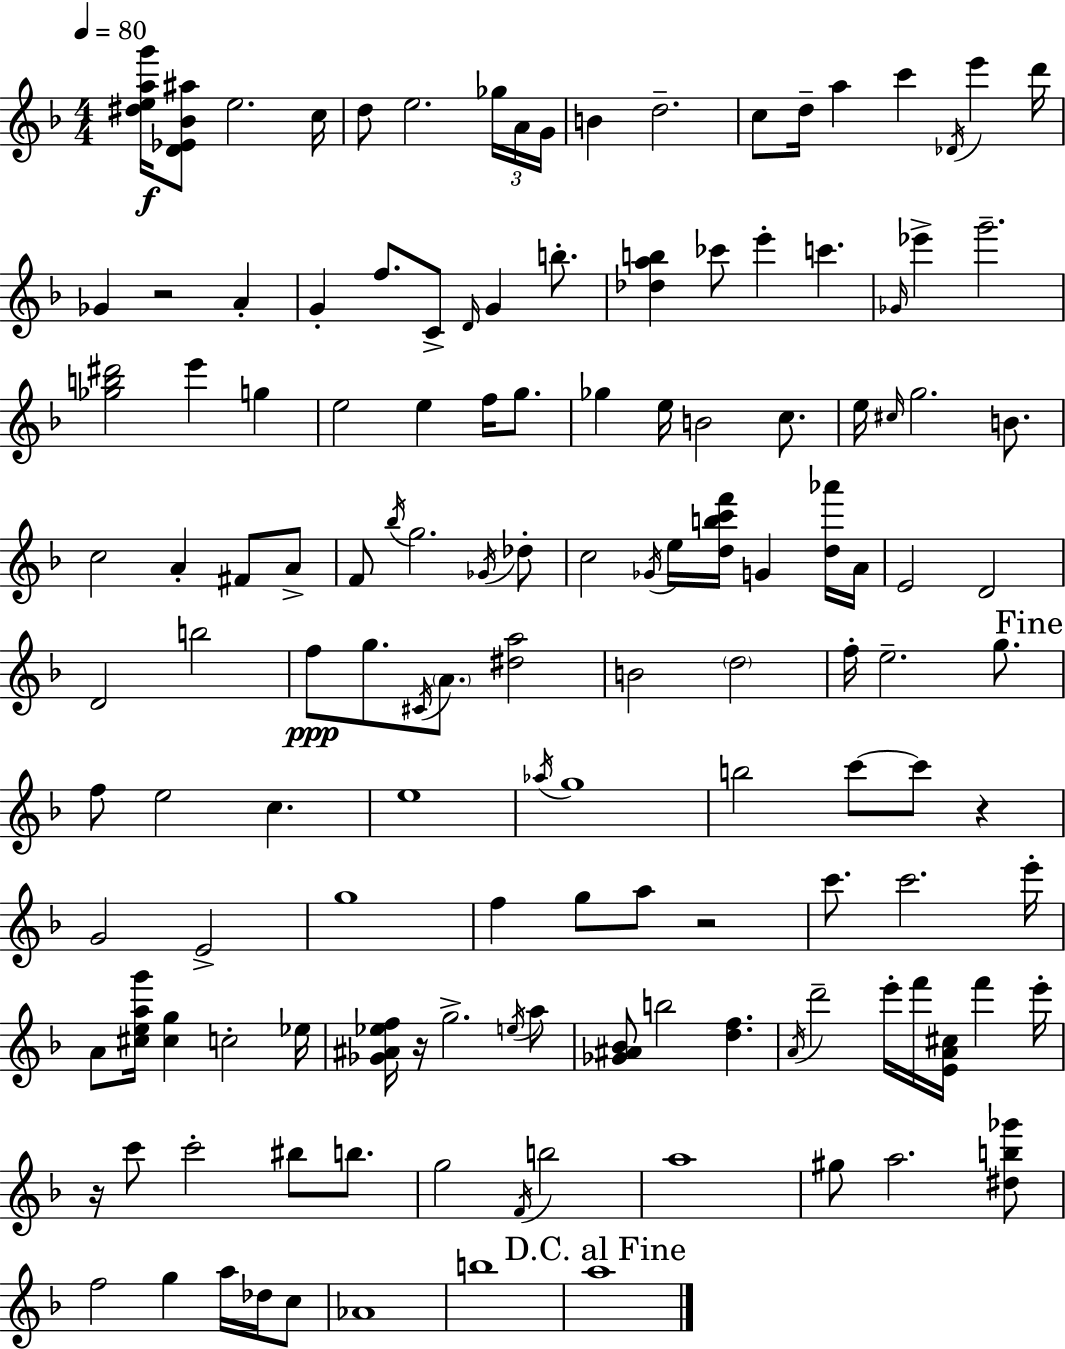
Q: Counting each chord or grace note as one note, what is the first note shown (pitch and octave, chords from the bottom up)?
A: [D#5,E5,A5,G6]